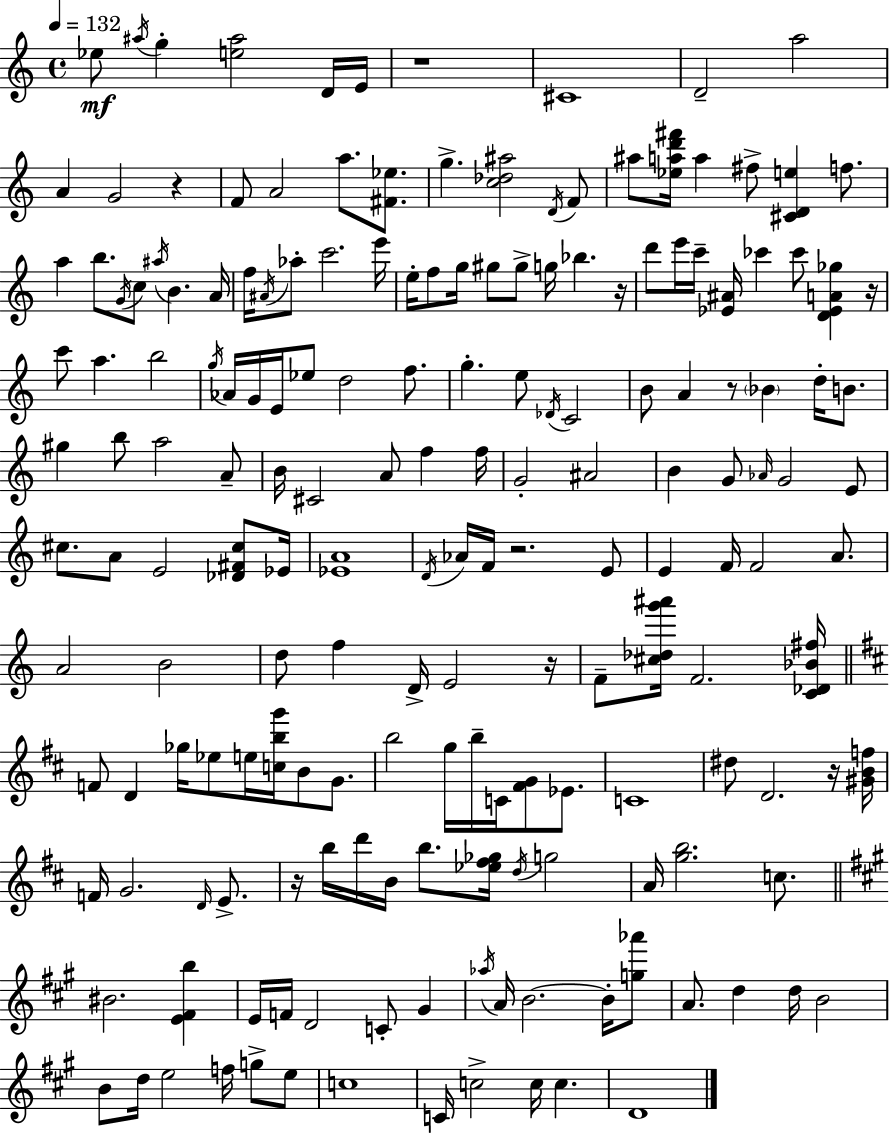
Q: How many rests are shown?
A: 9